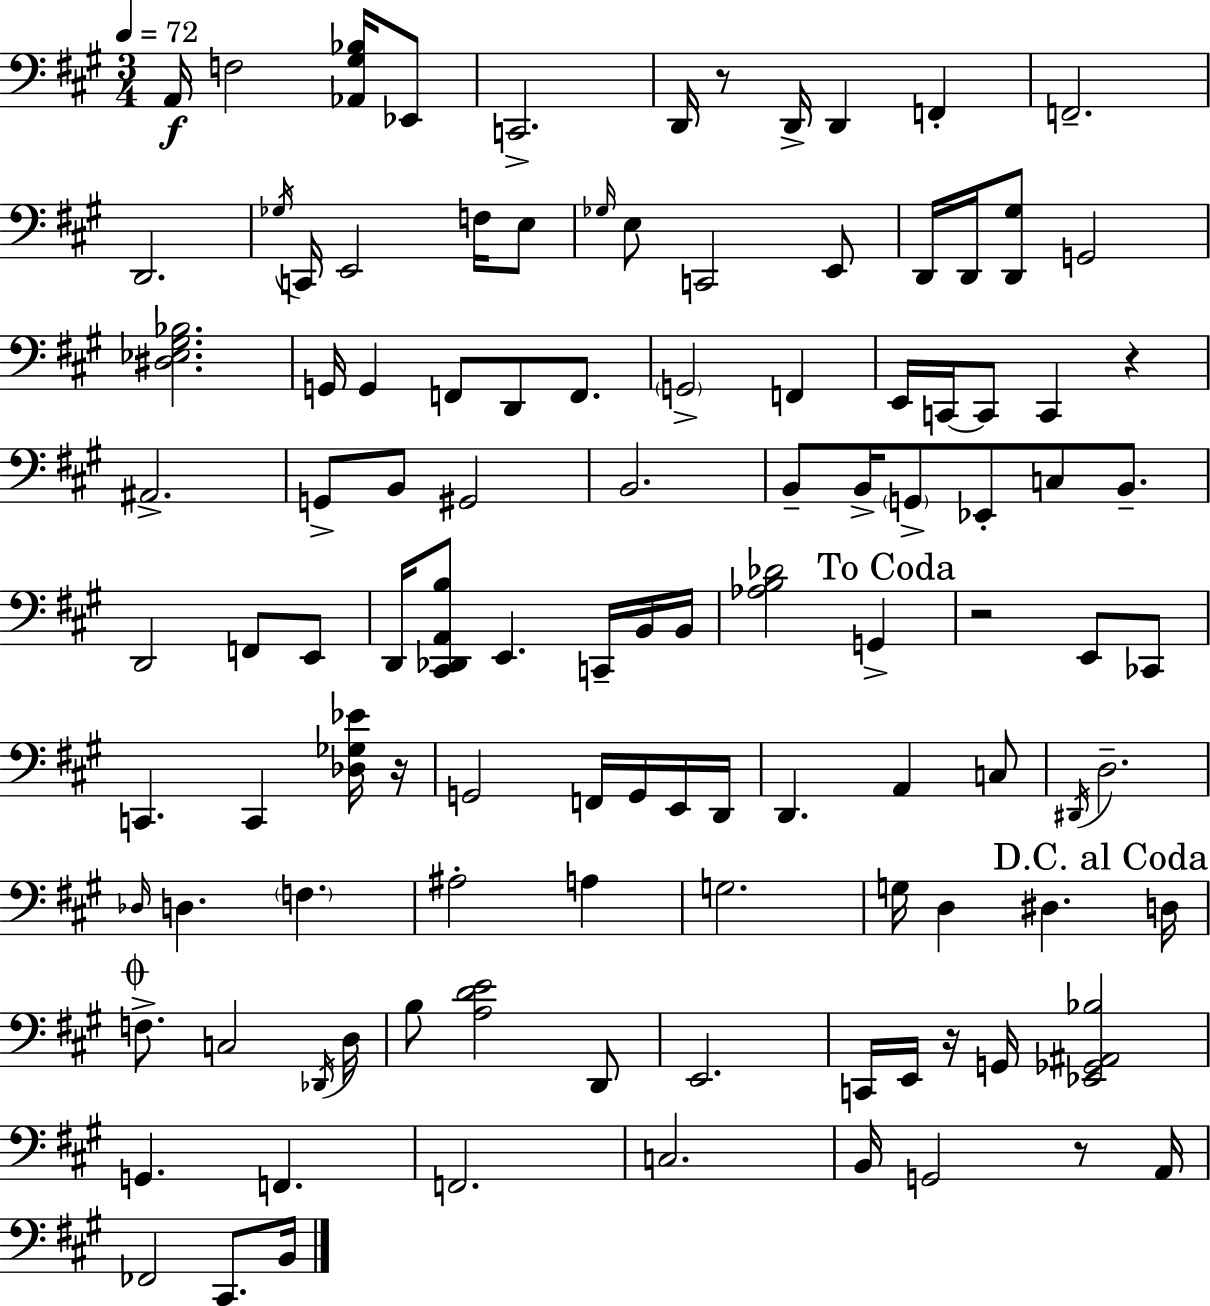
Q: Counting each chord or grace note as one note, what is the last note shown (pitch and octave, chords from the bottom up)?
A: B2